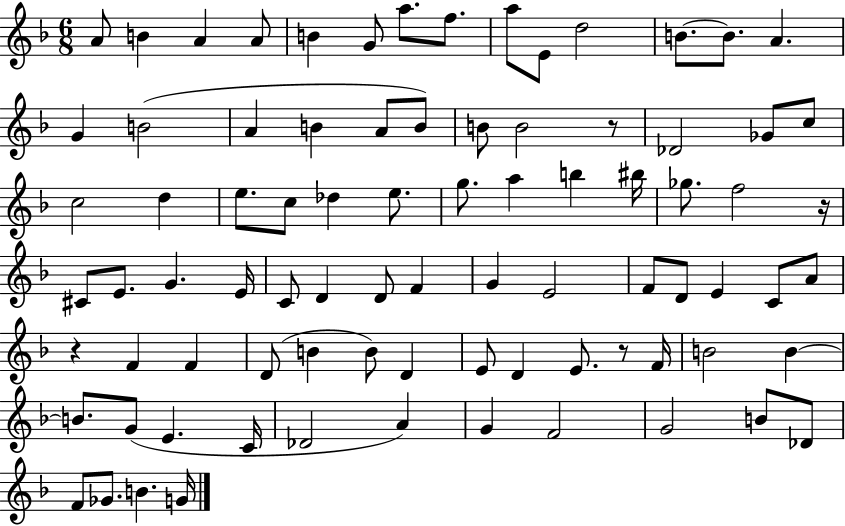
A4/e B4/q A4/q A4/e B4/q G4/e A5/e. F5/e. A5/e E4/e D5/h B4/e. B4/e. A4/q. G4/q B4/h A4/q B4/q A4/e B4/e B4/e B4/h R/e Db4/h Gb4/e C5/e C5/h D5/q E5/e. C5/e Db5/q E5/e. G5/e. A5/q B5/q B#5/s Gb5/e. F5/h R/s C#4/e E4/e. G4/q. E4/s C4/e D4/q D4/e F4/q G4/q E4/h F4/e D4/e E4/q C4/e A4/e R/q F4/q F4/q D4/e B4/q B4/e D4/q E4/e D4/q E4/e. R/e F4/s B4/h B4/q B4/e. G4/e E4/q. C4/s Db4/h A4/q G4/q F4/h G4/h B4/e Db4/e F4/e Gb4/e. B4/q. G4/s